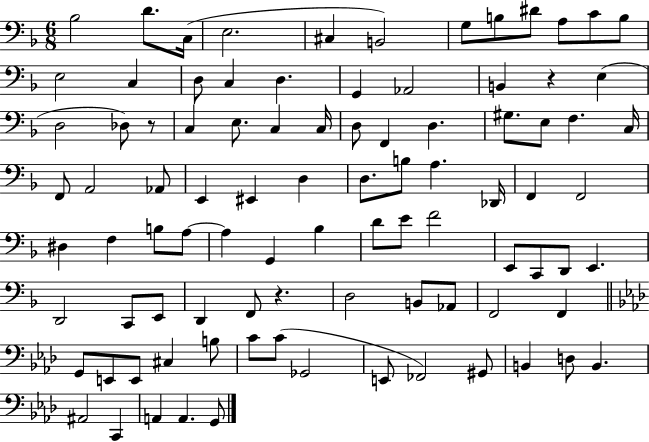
X:1
T:
M:6/8
L:1/8
K:F clef=bass
B,4 D3/2 (C,/2 | E,6 | ^C,2 =B,,4) | G, =B, ^D A, C =B, |
E,4 C,2 | D, C,2 D,3 | G,,2 _A,,4 | =B,,2 z2 (E,2 |
D,4 _D,) z | C,2 E,3/2 C,2 C,/2 | D, F,,2 D,3 | ^G,3/2 E, F,3 C,/2 |
F,, A,,4 _A,, | E,,2 ^E,,2 D,2 | D,3/2 =B, A,3 _D,,/2 | F,,2 F,,4 |
^D,2 F,2 =B, A,- | A,2 G,,2 B,2 | D E F4 | E,, C,, D,, E,,3 |
D,,4 C,, E,, | D,,2 F,, z3 | D,4 =B,, _A,, | F,,4 F,,2 ||
K:Ab clef=bass
G,, =E,, =E,, ^C,2 =B, | C (C _G,,4 | =E,, _F,,4) ^G,, | =B,,2 =D, =B,,3 |
^A,,4 C,,2 | =A,,2 =A,,3 G,, |]